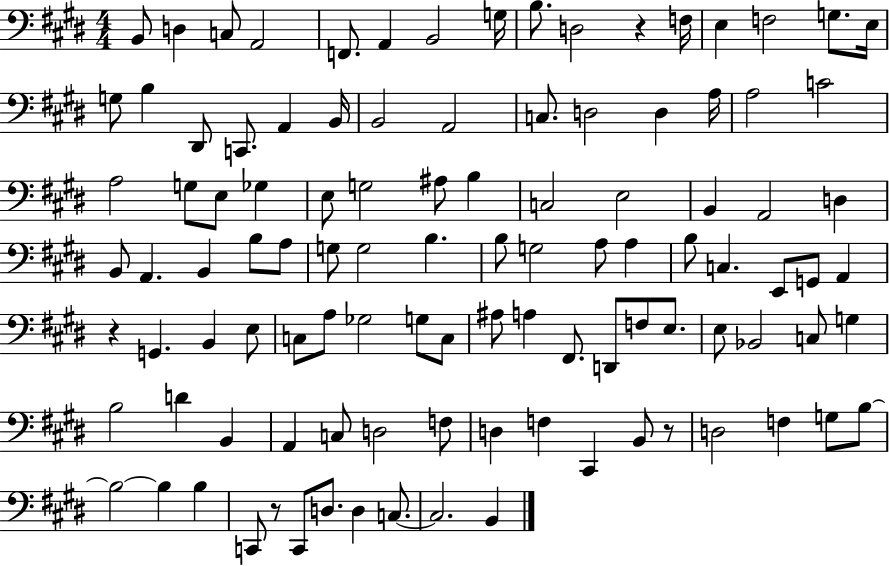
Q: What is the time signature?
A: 4/4